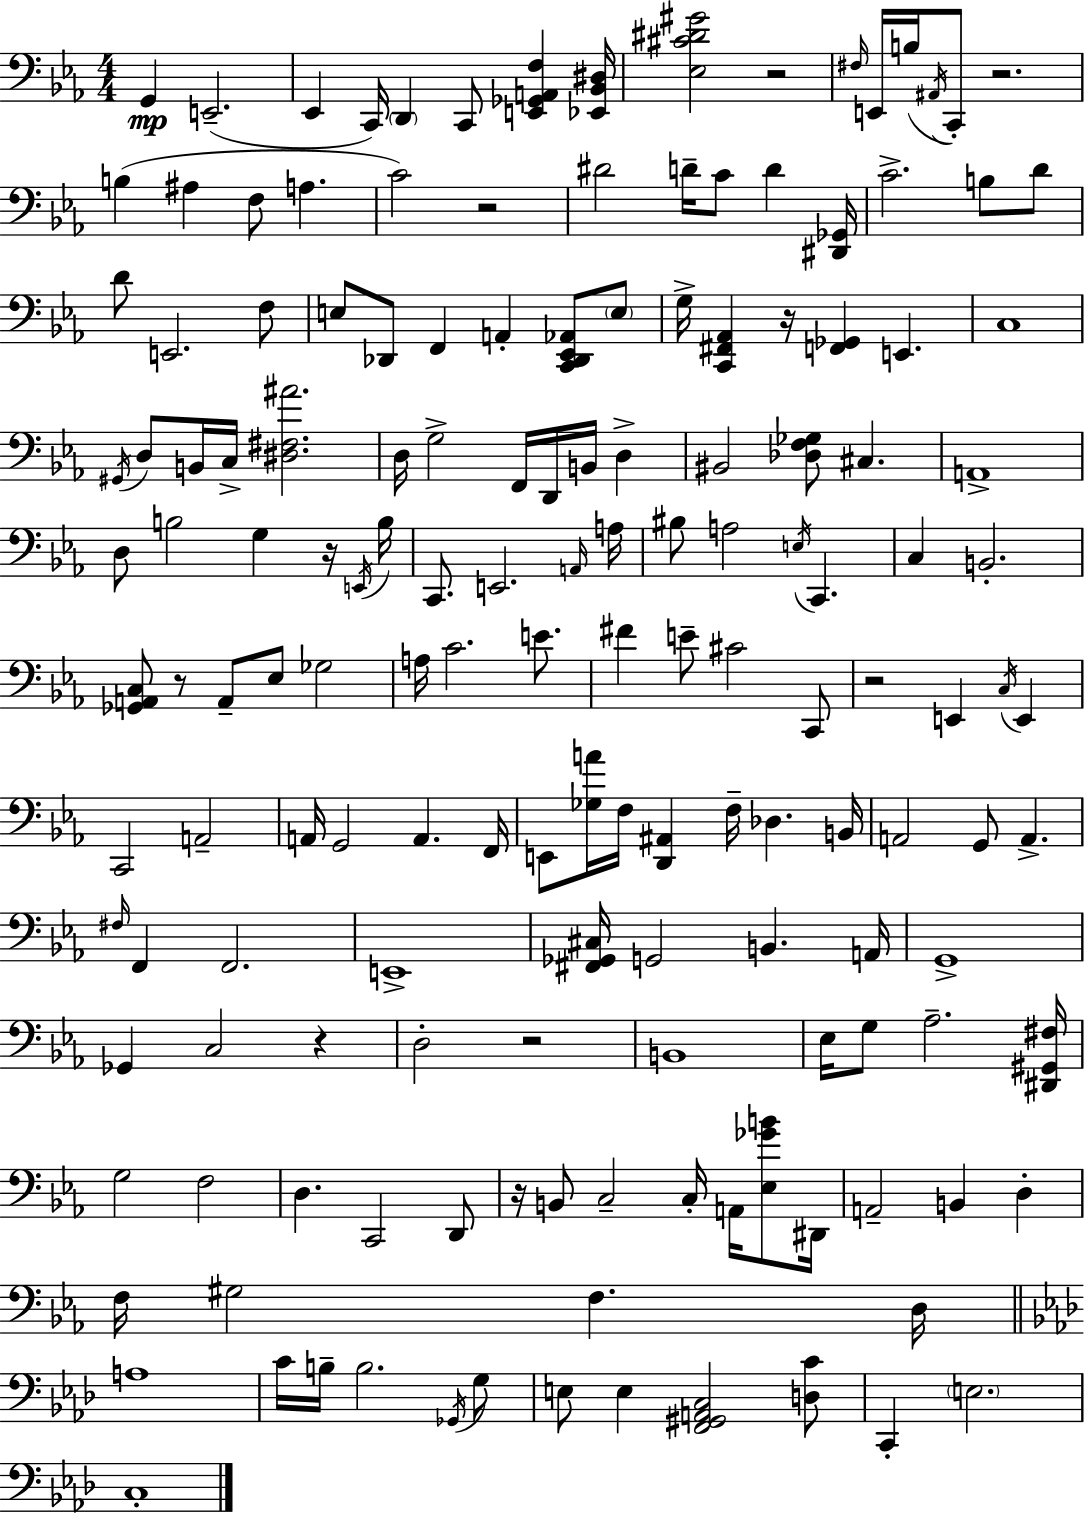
G2/q E2/h. Eb2/q C2/s D2/q C2/e [E2,Gb2,A2,F3]/q [Eb2,Bb2,D#3]/s [Eb3,C#4,D#4,G#4]/h R/h {F#3/s} E2/s B3/s {A#2/s} C2/e R/h. B3/q A#3/q F3/e A3/q. C4/h R/h D#4/h D4/s C4/e D4/q [D#2,Gb2]/s C4/h. B3/e D4/e D4/e E2/h. F3/e E3/e Db2/e F2/q A2/q [C2,Db2,Eb2,Ab2]/e E3/e G3/s [C2,F#2,Ab2]/q R/s [F2,Gb2]/q E2/q. C3/w {G#2/s} D3/e B2/s C3/s [D#3,F#3,A#4]/h. D3/s G3/h F2/s D2/s B2/s D3/q B#2/h [Db3,F3,Gb3]/e C#3/q. A2/w D3/e B3/h G3/q R/s {E2/s} B3/s C2/e. E2/h. {A2/s} A3/s B#3/e A3/h {E3/s} C2/q. C3/q B2/h. [Gb2,A2,C3]/e R/e A2/e Eb3/e Gb3/h A3/s C4/h. E4/e. F#4/q E4/e C#4/h C2/e R/h E2/q {C3/s} E2/q C2/h A2/h A2/s G2/h A2/q. F2/s E2/e [Gb3,A4]/s F3/s [D2,A#2]/q F3/s Db3/q. B2/s A2/h G2/e A2/q. {F#3/s} F2/q F2/h. E2/w [F#2,Gb2,C#3]/s G2/h B2/q. A2/s G2/w Gb2/q C3/h R/q D3/h R/h B2/w Eb3/s G3/e Ab3/h. [D#2,G#2,F#3]/s G3/h F3/h D3/q. C2/h D2/e R/s B2/e C3/h C3/s A2/s [Eb3,Gb4,B4]/e D#2/s A2/h B2/q D3/q F3/s G#3/h F3/q. D3/s A3/w C4/s B3/s B3/h. {Gb2/s} G3/e E3/e E3/q [F2,G#2,A2,C3]/h [D3,C4]/e C2/q E3/h. C3/w